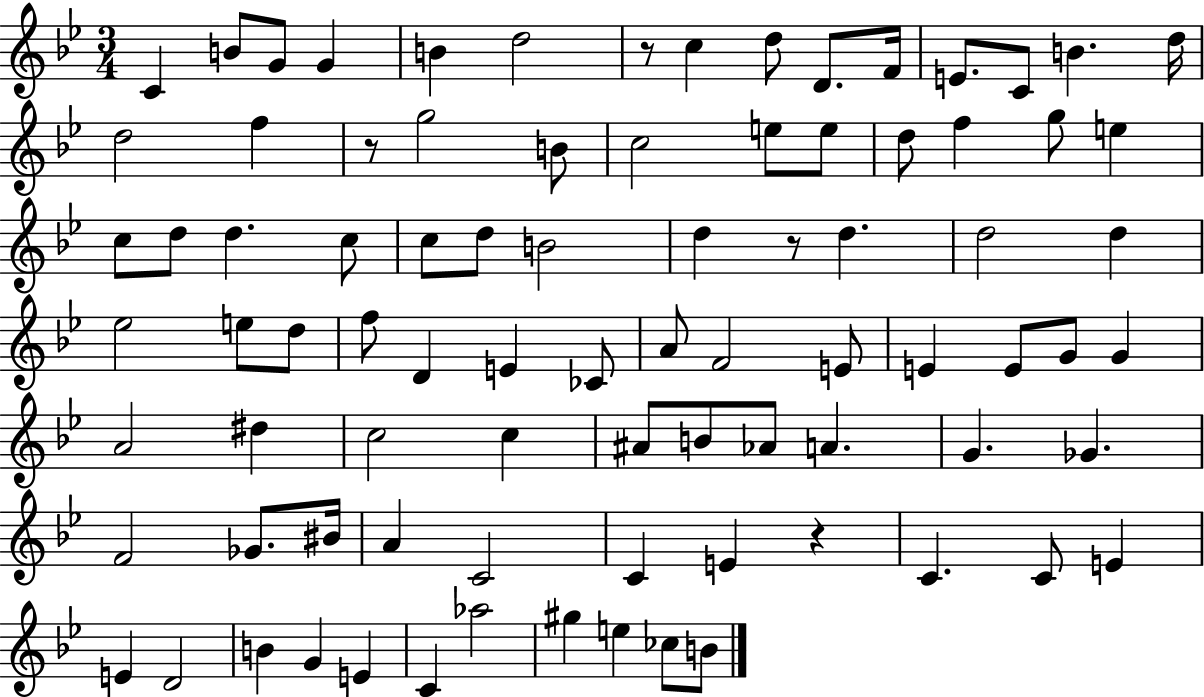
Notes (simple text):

C4/q B4/e G4/e G4/q B4/q D5/h R/e C5/q D5/e D4/e. F4/s E4/e. C4/e B4/q. D5/s D5/h F5/q R/e G5/h B4/e C5/h E5/e E5/e D5/e F5/q G5/e E5/q C5/e D5/e D5/q. C5/e C5/e D5/e B4/h D5/q R/e D5/q. D5/h D5/q Eb5/h E5/e D5/e F5/e D4/q E4/q Cb4/e A4/e F4/h E4/e E4/q E4/e G4/e G4/q A4/h D#5/q C5/h C5/q A#4/e B4/e Ab4/e A4/q. G4/q. Gb4/q. F4/h Gb4/e. B#4/s A4/q C4/h C4/q E4/q R/q C4/q. C4/e E4/q E4/q D4/h B4/q G4/q E4/q C4/q Ab5/h G#5/q E5/q Cb5/e B4/e